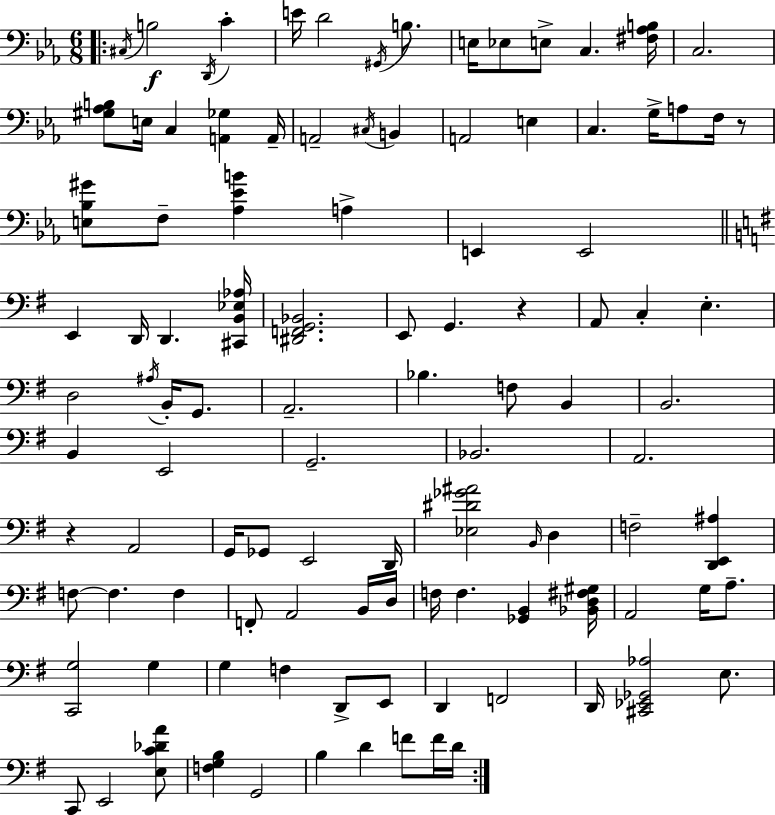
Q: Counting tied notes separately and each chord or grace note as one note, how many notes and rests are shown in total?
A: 106